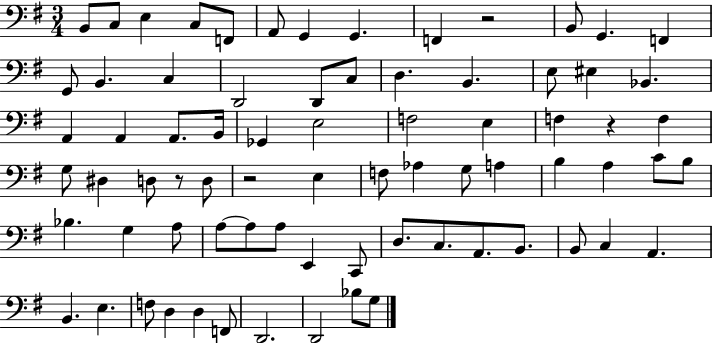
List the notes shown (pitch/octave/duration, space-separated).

B2/e C3/e E3/q C3/e F2/e A2/e G2/q G2/q. F2/q R/h B2/e G2/q. F2/q G2/e B2/q. C3/q D2/h D2/e C3/e D3/q. B2/q. E3/e E#3/q Bb2/q. A2/q A2/q A2/e. B2/s Gb2/q E3/h F3/h E3/q F3/q R/q F3/q G3/e D#3/q D3/e R/e D3/e R/h E3/q F3/e Ab3/q G3/e A3/q B3/q A3/q C4/e B3/e Bb3/q. G3/q A3/e A3/e A3/e A3/e E2/q C2/e D3/e. C3/e. A2/e. B2/e. B2/e C3/q A2/q. B2/q. E3/q. F3/e D3/q D3/q F2/e D2/h. D2/h Bb3/e G3/e